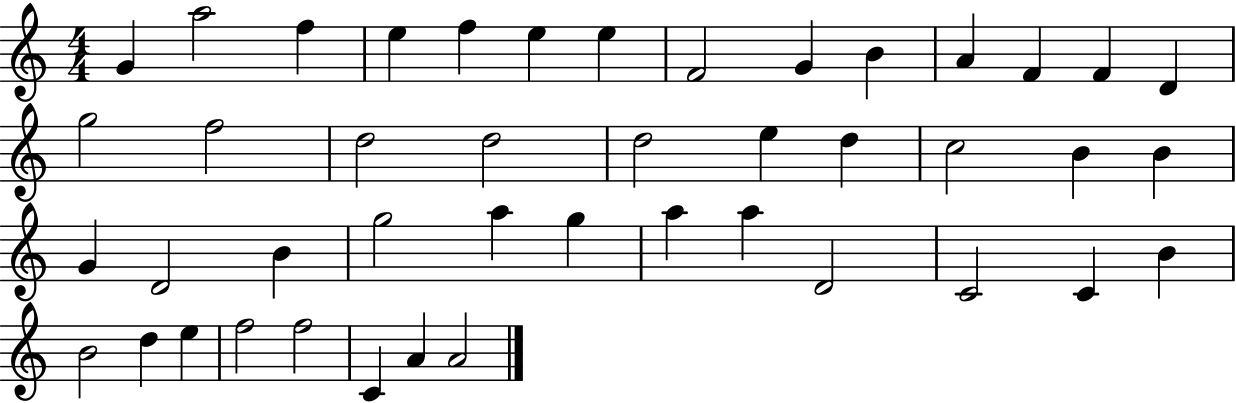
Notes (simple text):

G4/q A5/h F5/q E5/q F5/q E5/q E5/q F4/h G4/q B4/q A4/q F4/q F4/q D4/q G5/h F5/h D5/h D5/h D5/h E5/q D5/q C5/h B4/q B4/q G4/q D4/h B4/q G5/h A5/q G5/q A5/q A5/q D4/h C4/h C4/q B4/q B4/h D5/q E5/q F5/h F5/h C4/q A4/q A4/h